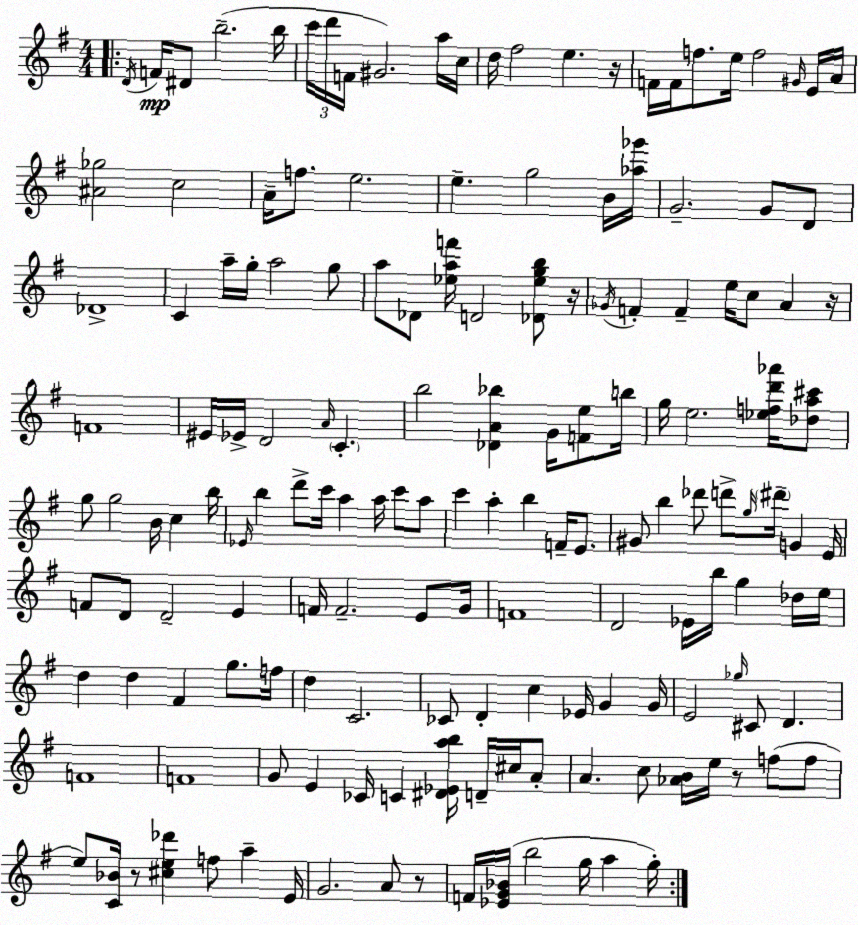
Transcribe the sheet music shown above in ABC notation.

X:1
T:
M:4/4
L:1/8
K:Em
|: {/D/2} !mp!=F/2 ^D (!tenuto!b6 b/2 | (3c'/2 d'/2 =F/2 ^G6) a/2 c/2 | d/2 f4 e3 z/2 | =F/2 =F/2 =f3/2 e/2 =f4 {^G/2} E/2 A/2 |
[^A_g]4 c4 | !tenuto!A/2 =f3/2 e6 | !tenuto!e3 g4 B/2 [_a_g']/2 | !tenuto!G6 G D |
!accent!_D8 | C2 !tenuto!a/2 .g/2 a4 g | a _D [_ea=f']/2 =D4 [_D_egb] z/2 | {/_G/2} .=F2 !tenuto!=F2 e/2 c A2 z/2 |
=F8 | ^E/2 !accent!_E/2 D4 {A/2} .C3 | b4 [_DA_b]2 G/2 [=Fe] =b/2 | g/2 e6 [_e=fd'_a']/2 [_d=a^c'] |
g g4 B/2 c2 b/2 | {_E/2} b2 !accent!d' c'/2 a2 a/2 c' a | c'2 .a2 b2 !tenuto!=F/2 E3/2 | ^G b2 _d' !accent!=d' {=g/2} !tenuto!^d'/2 =G2 E/2 |
=F D !tenuto!D4 E2 | =F/2 !tenuto!=F6 E G/2 | =F8 | D4 _E/2 b/2 g2 _d/2 =e/2 |
d2 d2 F2 g3/2 =f/2 | d2 C6 | _C .D2 =c2 _E/2 G2 G/2 | E4 {_g/2} ^C D3 |
=F8 | =F8 | G E2 _C/2 =C2 [^D_Eab]/2 !tenuto!=D/2 ^c/2 .A | A3 c [_AB]/2 e/2 z (=f =f |
e) [C_B]/2 z [^ce_d']2 =f !tenuto!a2 E/2 | G6 A z | =F/2 ([_EG_B]/2 =b4 g/2 a2 .g/2) :|